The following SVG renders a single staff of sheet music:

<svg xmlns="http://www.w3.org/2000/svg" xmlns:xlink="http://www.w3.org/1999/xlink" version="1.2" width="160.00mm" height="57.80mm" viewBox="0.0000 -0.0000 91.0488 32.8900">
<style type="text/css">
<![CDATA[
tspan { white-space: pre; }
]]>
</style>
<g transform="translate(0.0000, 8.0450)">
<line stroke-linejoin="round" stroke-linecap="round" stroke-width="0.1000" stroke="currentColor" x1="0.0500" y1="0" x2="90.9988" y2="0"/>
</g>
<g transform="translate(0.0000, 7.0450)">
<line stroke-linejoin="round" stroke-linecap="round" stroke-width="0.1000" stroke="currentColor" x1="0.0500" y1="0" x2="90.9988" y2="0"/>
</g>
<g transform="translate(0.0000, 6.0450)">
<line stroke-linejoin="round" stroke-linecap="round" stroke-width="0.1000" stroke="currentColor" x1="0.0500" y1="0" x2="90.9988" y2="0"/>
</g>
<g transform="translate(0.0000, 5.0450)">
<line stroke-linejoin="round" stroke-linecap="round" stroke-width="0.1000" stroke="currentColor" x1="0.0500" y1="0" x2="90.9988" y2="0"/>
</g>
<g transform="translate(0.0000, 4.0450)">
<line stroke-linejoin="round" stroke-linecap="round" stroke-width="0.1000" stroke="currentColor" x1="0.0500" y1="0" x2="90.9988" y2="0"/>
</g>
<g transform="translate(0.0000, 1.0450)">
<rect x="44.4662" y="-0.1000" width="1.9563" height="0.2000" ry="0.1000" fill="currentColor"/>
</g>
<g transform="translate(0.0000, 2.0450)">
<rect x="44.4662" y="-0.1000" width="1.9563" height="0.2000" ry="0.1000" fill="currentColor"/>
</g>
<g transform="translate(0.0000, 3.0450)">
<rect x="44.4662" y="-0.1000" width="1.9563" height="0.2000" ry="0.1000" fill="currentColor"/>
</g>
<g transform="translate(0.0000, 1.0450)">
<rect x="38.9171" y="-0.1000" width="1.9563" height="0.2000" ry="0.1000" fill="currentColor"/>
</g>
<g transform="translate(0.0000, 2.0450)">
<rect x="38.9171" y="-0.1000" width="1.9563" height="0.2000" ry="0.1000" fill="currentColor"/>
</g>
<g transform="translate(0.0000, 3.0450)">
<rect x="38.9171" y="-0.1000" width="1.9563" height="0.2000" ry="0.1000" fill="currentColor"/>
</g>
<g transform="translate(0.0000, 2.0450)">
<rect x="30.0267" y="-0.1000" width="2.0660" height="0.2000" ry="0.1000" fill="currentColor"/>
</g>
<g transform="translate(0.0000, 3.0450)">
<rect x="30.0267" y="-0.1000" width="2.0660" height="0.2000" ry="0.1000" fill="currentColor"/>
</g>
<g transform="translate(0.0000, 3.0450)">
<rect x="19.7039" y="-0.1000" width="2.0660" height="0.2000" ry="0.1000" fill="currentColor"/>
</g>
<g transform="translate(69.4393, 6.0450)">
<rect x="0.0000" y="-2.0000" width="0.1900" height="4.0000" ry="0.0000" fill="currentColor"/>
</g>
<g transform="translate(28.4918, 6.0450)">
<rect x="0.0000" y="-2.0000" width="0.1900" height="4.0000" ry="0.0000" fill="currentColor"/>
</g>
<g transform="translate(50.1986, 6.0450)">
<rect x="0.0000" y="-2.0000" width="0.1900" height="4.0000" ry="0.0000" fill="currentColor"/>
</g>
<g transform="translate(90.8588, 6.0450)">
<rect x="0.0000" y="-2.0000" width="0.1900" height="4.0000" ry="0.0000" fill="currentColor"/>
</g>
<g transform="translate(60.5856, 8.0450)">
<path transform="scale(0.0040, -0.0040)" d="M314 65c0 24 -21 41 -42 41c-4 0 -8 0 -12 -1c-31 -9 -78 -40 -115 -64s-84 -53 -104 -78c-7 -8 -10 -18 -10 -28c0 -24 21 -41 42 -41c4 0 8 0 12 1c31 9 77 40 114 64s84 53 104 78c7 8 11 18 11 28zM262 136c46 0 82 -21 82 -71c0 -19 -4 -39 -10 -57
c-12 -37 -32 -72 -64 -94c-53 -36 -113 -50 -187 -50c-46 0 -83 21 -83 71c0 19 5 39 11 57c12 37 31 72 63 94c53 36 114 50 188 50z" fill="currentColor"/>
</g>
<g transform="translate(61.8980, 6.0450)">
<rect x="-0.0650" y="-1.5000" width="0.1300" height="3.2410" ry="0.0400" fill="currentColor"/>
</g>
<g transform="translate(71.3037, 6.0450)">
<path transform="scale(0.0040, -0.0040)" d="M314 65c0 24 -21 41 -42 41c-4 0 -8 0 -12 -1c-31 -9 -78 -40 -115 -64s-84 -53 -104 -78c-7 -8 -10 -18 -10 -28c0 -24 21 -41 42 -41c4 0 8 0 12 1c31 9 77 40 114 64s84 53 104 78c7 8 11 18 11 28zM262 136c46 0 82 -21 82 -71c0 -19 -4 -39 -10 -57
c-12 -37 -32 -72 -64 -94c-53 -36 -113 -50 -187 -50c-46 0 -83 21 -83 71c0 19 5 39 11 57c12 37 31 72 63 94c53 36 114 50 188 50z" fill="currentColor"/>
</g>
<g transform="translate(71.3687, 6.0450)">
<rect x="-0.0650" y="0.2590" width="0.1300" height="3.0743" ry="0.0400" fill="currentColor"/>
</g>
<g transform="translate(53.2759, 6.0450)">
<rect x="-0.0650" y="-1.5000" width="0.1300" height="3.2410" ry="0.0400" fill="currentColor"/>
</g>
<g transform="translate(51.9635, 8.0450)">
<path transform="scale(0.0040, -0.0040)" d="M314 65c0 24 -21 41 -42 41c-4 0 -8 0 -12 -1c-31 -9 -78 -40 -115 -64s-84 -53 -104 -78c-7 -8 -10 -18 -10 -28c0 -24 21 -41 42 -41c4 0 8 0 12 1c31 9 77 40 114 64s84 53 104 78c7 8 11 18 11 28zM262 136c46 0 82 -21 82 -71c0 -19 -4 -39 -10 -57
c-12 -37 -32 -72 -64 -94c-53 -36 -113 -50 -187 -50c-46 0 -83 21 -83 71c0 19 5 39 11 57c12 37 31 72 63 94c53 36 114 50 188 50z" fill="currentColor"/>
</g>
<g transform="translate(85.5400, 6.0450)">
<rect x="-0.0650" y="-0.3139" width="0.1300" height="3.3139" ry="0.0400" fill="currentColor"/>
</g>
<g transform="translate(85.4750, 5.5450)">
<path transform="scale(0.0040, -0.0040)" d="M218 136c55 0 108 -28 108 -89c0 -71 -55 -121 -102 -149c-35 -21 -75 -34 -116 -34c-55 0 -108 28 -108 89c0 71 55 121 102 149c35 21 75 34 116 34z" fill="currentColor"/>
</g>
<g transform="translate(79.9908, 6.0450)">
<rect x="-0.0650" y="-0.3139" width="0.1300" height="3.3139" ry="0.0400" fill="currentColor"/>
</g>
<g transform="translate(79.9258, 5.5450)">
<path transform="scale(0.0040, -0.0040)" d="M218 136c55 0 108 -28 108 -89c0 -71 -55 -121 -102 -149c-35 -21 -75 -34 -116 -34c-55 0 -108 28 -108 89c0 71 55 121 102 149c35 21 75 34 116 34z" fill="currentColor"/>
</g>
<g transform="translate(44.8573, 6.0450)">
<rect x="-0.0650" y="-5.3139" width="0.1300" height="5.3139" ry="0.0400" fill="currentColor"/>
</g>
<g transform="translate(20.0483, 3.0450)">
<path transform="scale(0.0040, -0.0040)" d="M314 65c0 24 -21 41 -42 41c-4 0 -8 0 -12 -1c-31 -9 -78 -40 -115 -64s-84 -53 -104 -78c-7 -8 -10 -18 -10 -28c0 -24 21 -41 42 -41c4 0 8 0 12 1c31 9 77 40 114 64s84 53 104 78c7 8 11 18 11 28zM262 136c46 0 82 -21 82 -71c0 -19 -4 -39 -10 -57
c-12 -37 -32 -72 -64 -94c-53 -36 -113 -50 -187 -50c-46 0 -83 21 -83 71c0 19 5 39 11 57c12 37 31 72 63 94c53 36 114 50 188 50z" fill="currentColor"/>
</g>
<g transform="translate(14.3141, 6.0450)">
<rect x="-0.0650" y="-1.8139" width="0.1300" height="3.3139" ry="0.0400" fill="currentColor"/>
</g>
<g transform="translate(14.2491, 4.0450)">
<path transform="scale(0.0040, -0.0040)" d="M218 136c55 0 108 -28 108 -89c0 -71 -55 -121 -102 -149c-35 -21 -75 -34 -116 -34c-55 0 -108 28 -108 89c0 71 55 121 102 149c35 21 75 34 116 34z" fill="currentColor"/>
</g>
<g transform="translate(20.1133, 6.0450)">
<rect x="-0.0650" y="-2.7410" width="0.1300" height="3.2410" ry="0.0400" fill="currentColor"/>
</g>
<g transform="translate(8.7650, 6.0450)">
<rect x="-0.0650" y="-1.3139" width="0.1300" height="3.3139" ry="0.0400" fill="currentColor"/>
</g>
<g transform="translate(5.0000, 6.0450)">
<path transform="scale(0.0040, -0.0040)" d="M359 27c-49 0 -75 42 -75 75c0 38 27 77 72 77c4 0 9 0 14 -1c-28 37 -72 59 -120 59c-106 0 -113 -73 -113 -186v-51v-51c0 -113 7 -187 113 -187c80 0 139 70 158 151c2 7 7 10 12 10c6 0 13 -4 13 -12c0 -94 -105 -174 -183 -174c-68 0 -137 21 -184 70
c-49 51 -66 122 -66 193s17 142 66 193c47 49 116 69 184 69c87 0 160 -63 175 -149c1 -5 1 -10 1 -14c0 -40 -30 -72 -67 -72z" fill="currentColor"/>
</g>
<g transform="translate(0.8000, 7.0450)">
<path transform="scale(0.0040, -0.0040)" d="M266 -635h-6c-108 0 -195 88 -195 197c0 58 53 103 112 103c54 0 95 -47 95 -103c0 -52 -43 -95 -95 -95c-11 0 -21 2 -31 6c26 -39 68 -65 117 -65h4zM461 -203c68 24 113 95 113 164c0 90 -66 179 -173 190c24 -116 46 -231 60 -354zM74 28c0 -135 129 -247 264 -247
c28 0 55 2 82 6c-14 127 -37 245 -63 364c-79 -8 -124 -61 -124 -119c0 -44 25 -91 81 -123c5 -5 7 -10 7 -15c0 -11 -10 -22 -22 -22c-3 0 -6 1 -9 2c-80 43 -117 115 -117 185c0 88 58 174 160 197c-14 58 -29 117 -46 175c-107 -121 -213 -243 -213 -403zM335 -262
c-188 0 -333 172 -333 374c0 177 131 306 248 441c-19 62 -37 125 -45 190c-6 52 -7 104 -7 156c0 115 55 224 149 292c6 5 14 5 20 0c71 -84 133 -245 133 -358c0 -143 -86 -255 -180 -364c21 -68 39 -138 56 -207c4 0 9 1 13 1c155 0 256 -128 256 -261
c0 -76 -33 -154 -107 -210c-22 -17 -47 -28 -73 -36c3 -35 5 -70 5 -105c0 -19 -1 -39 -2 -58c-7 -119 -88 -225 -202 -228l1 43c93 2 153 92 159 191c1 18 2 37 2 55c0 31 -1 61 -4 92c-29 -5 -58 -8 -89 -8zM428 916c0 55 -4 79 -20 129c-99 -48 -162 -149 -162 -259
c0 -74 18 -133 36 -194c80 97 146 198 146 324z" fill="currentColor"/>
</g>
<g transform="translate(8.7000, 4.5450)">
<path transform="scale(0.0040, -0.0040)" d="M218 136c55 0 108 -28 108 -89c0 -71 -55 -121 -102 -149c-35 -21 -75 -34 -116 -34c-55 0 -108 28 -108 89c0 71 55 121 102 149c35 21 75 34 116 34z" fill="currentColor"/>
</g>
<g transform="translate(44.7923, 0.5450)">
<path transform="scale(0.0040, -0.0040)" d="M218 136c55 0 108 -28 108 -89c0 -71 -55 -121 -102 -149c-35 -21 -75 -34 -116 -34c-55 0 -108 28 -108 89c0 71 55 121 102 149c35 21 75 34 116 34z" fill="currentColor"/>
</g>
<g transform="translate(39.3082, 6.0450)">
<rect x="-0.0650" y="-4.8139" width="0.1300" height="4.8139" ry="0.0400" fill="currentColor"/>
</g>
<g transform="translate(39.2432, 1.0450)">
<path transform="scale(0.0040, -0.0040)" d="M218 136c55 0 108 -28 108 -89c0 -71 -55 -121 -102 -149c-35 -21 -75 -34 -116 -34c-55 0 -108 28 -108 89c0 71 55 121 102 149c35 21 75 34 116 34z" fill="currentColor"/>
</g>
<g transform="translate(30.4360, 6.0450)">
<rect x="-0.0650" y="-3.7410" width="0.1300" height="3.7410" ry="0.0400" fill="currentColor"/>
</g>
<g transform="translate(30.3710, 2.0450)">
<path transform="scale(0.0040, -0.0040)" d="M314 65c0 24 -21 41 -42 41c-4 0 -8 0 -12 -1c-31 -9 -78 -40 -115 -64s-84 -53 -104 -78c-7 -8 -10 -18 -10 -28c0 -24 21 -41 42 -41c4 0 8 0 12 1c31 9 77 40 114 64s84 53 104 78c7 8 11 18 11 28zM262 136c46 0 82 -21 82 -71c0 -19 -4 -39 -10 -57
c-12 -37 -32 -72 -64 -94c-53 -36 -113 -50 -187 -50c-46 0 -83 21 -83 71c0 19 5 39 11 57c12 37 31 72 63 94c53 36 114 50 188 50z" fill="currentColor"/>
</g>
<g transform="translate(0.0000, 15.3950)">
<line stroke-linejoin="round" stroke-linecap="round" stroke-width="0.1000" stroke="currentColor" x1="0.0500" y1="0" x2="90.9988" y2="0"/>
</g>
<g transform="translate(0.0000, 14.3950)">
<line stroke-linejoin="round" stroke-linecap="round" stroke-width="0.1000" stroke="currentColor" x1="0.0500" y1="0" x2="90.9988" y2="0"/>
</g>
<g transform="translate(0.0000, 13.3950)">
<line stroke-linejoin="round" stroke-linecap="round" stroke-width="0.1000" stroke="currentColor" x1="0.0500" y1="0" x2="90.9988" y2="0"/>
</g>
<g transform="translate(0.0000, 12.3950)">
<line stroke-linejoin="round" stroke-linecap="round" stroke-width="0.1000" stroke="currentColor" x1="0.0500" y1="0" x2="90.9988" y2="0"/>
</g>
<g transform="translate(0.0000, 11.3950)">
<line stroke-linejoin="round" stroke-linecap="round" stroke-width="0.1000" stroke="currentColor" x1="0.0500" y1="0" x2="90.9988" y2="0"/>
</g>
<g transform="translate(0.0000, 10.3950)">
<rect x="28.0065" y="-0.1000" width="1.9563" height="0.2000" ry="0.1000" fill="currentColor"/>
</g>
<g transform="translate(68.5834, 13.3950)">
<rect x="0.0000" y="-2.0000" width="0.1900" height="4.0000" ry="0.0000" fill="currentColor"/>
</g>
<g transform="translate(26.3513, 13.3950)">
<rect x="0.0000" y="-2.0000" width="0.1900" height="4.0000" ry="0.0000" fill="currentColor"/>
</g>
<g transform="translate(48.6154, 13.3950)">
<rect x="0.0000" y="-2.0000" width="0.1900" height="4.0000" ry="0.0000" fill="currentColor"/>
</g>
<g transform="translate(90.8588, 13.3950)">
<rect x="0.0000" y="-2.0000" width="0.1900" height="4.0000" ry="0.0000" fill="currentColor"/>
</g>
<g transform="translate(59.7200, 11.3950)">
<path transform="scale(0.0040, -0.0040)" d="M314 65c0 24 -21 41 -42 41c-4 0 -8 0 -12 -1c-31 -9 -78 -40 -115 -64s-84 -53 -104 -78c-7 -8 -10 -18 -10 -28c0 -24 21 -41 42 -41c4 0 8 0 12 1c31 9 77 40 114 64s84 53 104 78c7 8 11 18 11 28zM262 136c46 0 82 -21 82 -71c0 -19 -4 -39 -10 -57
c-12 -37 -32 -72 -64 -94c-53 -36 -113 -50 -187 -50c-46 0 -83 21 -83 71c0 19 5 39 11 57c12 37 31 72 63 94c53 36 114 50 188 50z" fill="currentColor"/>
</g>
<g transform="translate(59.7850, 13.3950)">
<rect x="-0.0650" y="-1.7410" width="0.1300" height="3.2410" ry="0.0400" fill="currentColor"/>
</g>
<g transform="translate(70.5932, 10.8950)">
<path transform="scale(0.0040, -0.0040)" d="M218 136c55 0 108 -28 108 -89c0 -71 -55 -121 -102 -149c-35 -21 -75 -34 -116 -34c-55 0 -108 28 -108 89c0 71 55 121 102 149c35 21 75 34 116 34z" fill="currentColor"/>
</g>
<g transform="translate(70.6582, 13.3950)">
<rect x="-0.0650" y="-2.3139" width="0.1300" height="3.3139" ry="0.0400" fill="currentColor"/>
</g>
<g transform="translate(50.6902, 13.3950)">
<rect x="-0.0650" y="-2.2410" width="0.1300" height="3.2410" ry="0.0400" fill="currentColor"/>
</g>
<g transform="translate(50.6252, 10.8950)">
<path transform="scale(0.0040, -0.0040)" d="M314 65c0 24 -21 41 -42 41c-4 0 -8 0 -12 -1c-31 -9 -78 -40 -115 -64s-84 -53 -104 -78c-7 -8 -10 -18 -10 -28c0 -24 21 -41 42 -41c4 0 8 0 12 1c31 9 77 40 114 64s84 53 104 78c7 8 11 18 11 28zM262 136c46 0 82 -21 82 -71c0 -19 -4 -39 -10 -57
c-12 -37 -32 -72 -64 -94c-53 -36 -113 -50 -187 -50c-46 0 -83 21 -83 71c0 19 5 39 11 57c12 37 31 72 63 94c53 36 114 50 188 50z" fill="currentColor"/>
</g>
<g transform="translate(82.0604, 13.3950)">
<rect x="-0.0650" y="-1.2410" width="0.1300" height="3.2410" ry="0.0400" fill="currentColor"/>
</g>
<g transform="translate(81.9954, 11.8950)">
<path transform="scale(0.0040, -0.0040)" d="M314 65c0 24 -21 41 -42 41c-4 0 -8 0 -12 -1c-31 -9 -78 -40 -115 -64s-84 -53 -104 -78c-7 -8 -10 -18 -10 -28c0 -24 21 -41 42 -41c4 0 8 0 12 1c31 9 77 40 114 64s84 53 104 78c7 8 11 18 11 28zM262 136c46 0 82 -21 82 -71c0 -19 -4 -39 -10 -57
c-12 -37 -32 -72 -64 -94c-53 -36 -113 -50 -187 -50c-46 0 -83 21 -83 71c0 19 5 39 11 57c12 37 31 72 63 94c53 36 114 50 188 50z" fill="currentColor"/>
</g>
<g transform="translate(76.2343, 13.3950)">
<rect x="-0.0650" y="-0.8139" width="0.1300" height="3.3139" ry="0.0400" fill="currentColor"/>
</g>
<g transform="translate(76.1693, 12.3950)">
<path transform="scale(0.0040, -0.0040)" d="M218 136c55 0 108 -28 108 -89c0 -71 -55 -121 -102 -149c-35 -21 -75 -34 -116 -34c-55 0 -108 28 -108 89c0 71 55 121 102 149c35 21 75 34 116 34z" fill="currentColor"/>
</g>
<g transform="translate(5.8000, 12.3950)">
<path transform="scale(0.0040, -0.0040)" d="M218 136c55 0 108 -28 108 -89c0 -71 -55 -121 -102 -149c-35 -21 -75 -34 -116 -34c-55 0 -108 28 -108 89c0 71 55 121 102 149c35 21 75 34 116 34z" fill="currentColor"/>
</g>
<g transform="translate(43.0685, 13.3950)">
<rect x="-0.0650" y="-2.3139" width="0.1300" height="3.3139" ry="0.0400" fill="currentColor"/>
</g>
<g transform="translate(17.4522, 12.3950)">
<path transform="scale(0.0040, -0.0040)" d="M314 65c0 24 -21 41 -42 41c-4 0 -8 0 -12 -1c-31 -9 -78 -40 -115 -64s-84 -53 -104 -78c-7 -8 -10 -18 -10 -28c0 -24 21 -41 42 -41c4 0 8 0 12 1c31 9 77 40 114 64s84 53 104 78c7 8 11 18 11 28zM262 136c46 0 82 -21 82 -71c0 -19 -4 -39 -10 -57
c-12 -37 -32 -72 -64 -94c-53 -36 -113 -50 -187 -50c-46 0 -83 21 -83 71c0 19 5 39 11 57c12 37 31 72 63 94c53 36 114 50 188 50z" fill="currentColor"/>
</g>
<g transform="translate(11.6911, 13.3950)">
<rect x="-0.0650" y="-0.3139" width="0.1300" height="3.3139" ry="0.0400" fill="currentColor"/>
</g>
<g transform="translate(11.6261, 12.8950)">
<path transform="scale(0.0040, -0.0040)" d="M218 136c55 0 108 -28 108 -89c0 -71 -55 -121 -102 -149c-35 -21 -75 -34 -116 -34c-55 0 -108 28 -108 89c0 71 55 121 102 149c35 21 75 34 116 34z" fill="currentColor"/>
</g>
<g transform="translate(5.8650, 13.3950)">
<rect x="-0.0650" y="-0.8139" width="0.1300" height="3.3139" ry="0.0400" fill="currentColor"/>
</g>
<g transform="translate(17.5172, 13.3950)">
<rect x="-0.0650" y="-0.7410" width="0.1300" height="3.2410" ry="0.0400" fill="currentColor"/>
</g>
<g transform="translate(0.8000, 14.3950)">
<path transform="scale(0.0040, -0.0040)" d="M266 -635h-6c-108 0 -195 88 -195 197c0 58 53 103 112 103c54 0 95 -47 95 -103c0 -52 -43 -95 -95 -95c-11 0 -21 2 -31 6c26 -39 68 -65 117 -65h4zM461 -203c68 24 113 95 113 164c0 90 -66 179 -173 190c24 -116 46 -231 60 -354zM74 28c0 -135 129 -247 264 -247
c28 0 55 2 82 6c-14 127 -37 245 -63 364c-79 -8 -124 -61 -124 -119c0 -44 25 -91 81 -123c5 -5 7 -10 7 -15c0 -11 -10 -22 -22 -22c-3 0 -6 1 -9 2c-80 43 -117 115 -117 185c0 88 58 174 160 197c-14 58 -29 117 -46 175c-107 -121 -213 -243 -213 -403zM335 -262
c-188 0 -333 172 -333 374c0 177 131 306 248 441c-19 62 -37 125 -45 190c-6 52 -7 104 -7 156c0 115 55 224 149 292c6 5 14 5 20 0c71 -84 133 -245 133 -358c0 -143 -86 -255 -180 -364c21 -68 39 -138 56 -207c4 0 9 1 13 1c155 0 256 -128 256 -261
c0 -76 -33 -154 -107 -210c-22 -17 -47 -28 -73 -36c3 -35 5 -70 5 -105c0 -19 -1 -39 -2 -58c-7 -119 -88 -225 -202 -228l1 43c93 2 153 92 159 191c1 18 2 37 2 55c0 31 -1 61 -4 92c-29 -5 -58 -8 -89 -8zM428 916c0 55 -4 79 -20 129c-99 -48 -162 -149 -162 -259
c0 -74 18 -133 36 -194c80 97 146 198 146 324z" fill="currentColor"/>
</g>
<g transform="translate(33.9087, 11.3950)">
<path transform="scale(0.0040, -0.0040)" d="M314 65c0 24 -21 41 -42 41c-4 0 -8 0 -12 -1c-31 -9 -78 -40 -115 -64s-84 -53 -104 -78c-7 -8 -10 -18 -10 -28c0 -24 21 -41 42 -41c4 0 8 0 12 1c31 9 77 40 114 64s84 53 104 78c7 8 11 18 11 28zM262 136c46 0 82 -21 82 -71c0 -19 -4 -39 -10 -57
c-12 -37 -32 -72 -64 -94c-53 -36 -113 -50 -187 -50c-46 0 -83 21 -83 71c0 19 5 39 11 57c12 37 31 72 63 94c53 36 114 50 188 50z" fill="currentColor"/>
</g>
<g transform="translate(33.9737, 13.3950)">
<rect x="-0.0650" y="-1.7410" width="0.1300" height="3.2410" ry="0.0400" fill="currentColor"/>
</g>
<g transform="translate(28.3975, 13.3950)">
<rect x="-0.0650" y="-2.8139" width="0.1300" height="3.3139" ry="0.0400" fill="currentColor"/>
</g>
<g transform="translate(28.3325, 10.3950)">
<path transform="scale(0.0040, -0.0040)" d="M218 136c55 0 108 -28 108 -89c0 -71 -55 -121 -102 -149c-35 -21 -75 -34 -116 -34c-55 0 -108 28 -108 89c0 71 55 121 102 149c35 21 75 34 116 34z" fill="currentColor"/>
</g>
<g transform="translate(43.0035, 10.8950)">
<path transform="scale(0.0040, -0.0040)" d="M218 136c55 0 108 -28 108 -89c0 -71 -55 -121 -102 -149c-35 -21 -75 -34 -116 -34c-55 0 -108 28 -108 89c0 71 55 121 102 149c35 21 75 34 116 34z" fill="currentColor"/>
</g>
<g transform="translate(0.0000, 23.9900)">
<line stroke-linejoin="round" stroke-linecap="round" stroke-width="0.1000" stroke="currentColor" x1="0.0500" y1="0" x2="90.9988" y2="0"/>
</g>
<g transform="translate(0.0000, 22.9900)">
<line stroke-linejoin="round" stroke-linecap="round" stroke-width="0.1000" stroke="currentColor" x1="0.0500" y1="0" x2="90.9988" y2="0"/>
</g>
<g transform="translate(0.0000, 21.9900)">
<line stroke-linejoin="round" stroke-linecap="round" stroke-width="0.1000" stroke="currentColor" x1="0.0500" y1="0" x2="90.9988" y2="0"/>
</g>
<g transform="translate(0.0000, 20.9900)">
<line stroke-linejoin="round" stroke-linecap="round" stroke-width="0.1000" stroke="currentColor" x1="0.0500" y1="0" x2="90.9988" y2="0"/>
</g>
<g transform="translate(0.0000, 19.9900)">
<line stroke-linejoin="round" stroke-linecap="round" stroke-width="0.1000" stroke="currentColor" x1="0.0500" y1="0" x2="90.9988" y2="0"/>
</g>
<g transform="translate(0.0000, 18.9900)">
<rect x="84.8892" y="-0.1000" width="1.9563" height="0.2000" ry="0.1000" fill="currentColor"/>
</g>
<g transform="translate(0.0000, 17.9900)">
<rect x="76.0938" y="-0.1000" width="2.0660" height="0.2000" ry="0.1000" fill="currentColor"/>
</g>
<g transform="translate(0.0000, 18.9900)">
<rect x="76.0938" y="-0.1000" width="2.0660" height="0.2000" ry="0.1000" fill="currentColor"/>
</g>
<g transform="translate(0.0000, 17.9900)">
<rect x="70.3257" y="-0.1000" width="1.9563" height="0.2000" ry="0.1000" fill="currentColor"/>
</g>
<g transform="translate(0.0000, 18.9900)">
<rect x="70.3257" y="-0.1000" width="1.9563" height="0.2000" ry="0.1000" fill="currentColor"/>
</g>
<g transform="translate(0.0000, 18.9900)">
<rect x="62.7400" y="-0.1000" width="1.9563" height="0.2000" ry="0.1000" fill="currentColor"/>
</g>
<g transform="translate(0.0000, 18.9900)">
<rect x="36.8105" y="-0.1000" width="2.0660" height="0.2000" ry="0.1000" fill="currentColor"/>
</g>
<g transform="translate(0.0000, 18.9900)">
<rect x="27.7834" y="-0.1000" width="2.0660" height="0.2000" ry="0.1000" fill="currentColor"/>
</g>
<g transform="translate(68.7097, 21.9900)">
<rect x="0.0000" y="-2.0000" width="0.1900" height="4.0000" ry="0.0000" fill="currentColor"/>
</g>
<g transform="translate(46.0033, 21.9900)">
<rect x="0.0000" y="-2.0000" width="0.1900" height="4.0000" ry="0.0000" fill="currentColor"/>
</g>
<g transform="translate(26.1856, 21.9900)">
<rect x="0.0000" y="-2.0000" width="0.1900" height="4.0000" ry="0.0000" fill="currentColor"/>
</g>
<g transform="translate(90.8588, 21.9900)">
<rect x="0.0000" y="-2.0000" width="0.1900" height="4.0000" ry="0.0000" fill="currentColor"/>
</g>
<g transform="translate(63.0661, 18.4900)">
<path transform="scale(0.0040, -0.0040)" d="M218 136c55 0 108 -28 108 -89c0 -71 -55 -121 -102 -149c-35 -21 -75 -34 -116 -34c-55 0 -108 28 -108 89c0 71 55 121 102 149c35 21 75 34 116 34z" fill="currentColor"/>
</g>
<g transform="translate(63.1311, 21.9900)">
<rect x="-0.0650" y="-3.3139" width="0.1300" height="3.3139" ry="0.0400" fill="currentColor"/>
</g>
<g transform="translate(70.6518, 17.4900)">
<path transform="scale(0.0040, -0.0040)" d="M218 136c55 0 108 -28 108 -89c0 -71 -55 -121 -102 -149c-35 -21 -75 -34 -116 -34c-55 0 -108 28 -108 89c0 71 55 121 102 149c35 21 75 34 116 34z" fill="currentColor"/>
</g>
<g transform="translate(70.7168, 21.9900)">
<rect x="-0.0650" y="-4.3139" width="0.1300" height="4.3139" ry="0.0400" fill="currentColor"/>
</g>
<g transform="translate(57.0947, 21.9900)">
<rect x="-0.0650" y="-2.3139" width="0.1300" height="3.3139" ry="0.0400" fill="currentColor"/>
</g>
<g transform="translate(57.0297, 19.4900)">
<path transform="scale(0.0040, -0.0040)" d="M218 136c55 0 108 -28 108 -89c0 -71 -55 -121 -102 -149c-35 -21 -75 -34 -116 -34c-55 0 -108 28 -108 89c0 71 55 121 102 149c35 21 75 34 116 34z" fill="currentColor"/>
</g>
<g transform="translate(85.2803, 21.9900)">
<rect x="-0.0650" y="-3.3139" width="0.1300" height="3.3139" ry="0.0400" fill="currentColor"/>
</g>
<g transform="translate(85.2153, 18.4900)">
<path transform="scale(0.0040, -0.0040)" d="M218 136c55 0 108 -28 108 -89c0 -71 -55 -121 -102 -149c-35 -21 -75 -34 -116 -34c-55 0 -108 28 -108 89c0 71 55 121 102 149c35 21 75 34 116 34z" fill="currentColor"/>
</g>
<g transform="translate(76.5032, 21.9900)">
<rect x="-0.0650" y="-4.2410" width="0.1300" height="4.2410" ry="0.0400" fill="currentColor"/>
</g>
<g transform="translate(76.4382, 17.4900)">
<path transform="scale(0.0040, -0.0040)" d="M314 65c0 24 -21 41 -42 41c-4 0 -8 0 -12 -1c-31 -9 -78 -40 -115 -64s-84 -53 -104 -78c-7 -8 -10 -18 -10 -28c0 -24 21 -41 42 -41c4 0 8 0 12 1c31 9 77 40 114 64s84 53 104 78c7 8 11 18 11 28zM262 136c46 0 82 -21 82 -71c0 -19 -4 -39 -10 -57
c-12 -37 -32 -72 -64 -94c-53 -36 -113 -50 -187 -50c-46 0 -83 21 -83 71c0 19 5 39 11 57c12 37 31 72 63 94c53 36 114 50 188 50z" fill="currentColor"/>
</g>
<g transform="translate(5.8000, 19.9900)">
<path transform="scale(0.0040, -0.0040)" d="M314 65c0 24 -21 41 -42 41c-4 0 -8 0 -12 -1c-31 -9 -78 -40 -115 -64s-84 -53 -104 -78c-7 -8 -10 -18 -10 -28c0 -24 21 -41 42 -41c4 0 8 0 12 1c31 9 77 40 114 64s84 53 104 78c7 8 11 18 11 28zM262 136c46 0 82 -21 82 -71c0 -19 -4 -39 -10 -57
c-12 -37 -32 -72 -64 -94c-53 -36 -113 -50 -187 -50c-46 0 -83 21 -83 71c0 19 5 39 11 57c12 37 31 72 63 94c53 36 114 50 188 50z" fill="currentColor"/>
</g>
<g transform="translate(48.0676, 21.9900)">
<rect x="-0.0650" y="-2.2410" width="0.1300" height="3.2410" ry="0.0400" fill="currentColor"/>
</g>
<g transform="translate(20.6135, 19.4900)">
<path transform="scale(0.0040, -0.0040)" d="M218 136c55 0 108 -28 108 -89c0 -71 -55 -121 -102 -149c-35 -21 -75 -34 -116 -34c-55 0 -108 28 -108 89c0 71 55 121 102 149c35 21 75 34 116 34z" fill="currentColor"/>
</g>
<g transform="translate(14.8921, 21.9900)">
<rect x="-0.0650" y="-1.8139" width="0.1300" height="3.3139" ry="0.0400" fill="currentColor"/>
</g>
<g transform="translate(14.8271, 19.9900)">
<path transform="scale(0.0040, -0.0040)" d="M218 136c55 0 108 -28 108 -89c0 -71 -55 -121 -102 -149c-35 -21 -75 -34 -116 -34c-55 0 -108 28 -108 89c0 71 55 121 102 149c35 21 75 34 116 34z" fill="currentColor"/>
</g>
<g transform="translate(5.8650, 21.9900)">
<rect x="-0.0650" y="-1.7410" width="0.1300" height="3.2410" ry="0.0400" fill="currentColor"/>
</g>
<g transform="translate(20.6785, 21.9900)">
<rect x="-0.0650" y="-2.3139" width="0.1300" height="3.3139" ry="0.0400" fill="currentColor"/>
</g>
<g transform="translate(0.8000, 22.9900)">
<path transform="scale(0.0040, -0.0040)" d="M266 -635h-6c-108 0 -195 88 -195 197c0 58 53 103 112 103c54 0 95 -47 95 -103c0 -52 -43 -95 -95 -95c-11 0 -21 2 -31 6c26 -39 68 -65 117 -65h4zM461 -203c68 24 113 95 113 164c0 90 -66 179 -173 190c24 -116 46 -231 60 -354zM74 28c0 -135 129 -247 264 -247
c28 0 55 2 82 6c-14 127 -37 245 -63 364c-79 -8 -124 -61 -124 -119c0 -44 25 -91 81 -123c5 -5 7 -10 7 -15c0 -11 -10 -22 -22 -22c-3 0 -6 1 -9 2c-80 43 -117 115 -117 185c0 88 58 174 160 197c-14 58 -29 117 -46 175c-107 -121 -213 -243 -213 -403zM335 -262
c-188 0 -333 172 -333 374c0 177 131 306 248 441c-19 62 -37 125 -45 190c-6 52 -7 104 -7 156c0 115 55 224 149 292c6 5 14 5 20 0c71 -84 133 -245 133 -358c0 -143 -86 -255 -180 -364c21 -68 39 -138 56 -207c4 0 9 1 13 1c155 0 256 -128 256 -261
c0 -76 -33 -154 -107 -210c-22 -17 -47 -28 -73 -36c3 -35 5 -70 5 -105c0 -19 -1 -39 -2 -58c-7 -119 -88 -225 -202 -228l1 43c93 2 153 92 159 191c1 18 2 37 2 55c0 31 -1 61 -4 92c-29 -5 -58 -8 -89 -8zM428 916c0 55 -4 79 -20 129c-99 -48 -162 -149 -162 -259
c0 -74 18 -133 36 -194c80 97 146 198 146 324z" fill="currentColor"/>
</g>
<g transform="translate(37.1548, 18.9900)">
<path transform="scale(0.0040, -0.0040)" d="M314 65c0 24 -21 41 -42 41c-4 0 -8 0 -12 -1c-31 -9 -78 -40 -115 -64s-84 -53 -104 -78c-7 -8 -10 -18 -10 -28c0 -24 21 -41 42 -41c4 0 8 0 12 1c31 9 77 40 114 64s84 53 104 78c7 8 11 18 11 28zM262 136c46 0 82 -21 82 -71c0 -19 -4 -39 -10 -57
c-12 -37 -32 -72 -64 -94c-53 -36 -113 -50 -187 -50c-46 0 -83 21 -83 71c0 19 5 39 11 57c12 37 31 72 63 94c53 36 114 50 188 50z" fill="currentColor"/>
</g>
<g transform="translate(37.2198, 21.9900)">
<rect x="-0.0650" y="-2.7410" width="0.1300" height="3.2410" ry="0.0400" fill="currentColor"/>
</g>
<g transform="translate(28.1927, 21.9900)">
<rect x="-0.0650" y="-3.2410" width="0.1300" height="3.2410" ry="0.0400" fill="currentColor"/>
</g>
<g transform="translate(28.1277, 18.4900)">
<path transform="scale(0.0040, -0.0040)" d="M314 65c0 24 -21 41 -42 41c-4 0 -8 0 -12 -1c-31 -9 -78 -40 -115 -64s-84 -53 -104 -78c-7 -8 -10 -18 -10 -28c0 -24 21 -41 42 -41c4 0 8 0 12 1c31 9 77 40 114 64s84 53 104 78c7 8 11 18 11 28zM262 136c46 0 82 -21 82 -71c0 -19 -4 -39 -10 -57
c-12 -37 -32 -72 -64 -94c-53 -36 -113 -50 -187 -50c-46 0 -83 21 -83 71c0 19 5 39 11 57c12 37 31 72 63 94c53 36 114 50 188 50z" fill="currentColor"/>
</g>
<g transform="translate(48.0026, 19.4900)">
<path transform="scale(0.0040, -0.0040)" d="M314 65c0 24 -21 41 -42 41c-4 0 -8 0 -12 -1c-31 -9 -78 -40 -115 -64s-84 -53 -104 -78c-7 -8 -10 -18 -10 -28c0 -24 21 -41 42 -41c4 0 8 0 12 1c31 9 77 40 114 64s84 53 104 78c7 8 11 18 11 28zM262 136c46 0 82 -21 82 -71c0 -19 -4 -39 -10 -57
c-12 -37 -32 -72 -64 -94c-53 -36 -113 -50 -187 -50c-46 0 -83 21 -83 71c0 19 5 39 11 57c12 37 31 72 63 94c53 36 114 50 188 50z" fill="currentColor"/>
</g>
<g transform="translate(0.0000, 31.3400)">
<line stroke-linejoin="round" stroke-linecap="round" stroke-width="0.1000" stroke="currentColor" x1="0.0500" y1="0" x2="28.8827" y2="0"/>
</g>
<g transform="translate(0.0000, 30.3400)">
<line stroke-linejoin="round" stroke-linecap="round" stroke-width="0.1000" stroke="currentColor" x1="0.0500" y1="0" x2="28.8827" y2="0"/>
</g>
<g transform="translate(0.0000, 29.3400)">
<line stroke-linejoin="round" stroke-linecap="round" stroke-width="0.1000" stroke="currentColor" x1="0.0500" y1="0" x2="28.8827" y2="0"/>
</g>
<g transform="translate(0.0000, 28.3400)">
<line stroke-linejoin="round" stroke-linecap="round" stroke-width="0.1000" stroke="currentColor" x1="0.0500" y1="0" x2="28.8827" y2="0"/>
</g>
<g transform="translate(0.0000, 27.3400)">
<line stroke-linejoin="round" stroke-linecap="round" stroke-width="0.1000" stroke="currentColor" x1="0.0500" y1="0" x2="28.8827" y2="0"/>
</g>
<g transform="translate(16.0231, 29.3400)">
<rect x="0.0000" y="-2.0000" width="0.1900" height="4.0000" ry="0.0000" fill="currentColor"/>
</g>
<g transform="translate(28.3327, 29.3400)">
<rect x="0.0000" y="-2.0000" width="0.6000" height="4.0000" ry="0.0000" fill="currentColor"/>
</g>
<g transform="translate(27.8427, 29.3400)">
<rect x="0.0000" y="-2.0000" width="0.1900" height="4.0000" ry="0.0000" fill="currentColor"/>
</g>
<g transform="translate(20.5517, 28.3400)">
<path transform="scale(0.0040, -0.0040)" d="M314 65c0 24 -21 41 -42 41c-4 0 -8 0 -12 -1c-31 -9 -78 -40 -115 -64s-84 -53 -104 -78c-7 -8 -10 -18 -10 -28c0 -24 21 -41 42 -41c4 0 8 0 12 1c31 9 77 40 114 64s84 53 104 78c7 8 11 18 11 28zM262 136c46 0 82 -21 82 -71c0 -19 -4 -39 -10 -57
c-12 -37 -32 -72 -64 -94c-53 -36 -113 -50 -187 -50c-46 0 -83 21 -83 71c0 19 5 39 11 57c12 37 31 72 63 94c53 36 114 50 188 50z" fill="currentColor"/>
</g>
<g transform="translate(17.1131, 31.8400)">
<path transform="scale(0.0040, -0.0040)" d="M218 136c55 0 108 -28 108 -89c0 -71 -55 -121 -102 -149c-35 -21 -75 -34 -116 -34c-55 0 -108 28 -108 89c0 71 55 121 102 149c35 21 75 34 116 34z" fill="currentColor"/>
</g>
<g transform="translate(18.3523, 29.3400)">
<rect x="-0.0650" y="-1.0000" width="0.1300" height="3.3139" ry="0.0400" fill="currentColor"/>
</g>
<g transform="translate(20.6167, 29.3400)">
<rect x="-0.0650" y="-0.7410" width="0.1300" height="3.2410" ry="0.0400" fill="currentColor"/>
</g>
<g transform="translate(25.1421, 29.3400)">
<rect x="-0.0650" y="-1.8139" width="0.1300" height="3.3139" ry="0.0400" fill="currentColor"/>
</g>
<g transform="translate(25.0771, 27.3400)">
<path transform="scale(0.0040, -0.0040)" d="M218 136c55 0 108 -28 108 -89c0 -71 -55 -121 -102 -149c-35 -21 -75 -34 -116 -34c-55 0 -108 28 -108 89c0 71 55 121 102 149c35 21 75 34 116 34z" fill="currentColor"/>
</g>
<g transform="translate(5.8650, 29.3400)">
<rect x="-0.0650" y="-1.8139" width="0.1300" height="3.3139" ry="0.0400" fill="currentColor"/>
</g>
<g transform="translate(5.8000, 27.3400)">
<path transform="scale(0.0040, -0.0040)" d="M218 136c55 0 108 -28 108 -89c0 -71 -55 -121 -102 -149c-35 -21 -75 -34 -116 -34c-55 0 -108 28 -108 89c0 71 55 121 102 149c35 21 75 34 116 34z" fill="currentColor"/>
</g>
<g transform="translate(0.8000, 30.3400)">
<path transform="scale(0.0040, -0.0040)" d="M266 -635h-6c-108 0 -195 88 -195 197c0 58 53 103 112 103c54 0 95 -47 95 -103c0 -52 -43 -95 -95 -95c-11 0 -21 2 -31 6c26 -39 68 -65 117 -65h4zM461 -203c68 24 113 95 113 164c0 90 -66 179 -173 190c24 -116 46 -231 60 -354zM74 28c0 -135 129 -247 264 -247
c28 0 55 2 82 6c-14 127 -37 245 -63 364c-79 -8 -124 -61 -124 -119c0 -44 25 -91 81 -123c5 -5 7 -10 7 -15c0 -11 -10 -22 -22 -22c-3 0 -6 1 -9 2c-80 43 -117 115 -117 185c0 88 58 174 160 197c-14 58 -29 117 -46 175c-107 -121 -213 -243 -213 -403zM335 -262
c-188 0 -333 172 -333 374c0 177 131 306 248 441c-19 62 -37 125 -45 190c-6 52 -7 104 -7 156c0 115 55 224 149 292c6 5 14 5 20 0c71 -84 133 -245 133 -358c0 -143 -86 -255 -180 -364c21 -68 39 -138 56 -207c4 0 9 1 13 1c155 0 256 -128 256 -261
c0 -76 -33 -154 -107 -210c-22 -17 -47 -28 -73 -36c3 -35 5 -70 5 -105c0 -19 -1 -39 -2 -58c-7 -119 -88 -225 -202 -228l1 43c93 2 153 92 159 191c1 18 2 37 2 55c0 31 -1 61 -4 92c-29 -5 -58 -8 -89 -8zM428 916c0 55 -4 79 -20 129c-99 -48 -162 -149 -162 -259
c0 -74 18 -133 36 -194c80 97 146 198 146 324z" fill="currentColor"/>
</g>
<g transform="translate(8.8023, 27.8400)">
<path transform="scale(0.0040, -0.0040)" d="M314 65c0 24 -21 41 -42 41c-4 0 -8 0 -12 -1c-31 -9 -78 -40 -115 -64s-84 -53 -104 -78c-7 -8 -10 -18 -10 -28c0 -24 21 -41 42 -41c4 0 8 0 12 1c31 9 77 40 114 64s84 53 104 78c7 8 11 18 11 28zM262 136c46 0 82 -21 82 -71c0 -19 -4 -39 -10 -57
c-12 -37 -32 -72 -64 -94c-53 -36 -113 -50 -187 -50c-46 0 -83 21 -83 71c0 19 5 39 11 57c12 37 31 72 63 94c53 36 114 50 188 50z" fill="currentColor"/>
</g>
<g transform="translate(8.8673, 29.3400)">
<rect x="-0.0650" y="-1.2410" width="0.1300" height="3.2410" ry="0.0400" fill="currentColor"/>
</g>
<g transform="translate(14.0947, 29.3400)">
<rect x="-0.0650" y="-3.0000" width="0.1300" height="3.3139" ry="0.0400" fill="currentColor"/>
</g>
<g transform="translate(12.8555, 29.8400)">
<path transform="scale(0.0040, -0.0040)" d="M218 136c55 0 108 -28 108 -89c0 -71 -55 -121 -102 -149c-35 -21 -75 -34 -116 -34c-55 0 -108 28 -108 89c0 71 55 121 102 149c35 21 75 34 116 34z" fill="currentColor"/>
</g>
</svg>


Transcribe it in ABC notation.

X:1
T:
M:C
L:1/8
K:C
e2 f2 a4 | c'4 e'2 f'2 | E4 E4 | B4 c2 c2 |
d2 c2 d4 | a2 f4 g2 | g4 f4 | g2 d2 e4 |
f4 f2 g2 | b4 a4 | g4 g2 b2 | d'2 d'4 b2 |
f2 e4 A2 | D2 d4 f2 |]